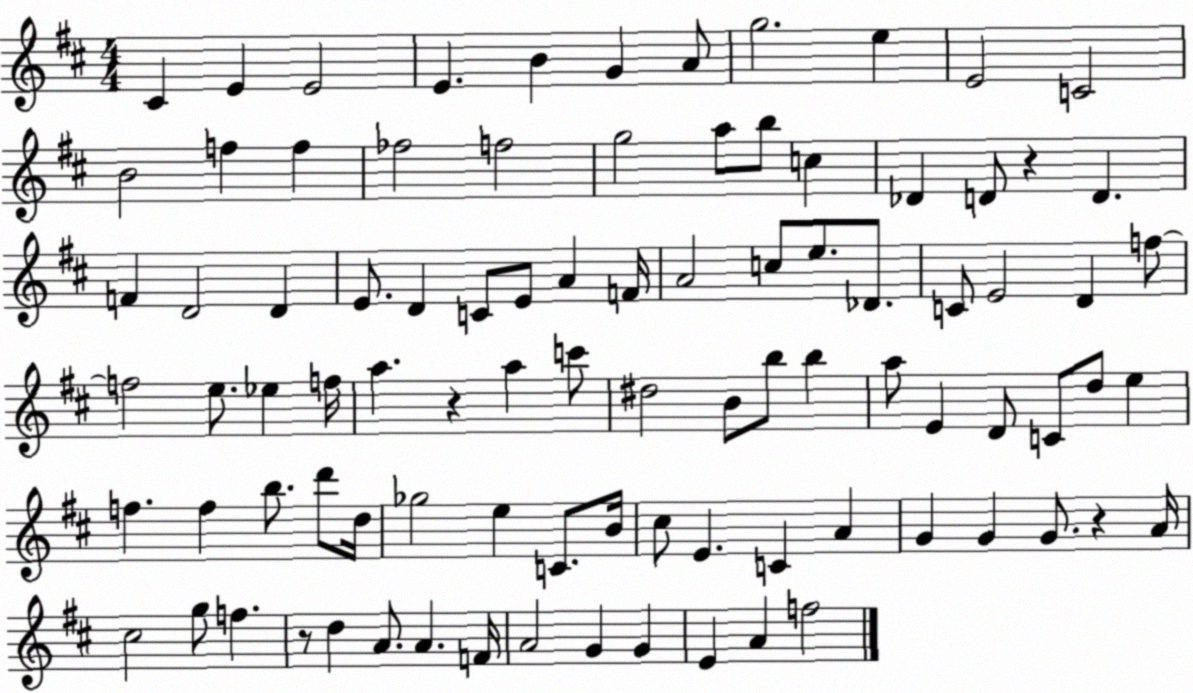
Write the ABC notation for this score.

X:1
T:
M:4/4
L:1/8
K:D
C2 E2 E4 | E3 B2 G2 A | g6 e2 | E4 =C4 |
B4 =f2 =f2 | _f4 =f4 | g4 a b =c2 | _D2 =D z2 =D3 |
=F2 D4 D2 | E3/2 D2 =C E A2 =F/2 | A4 =c e3/2 _D3/2 | =C E4 D2 =f- |
=f4 e3/2 _e2 =f/2 | a3 z2 a2 =c' | ^d4 B b b2 | a E2 D =C d e2 |
=f3 =f2 b3/2 d' d/2 | _g4 e2 =C3/2 B/2 | c E3 =C2 A2 | G2 G2 G3/2 z2 A/2 |
c4 g =f3 | z d2 A3/2 A3 =F/2 | A4 G2 G2 | E2 A2 =f4 |]